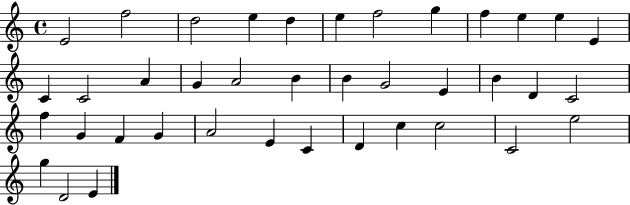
X:1
T:
M:C
L:1/8
K:C
E4 f4 | d4 e2 d2 | e2 f4 g2 | f2 e2 e2 E2 |
C2 C4 A2 | G2 A4 B2 | B2 G4 E2 | B2 D2 C4 |
f2 G2 F2 G2 | A4 E2 C2 | D2 c2 c4 | C4 e4 |
g2 D4 E2 |]